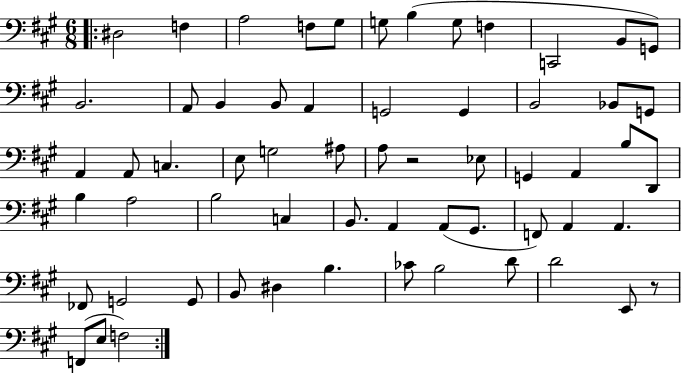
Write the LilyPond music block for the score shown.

{
  \clef bass
  \numericTimeSignature
  \time 6/8
  \key a \major
  \repeat volta 2 { \bar ".|:" dis2 f4 | a2 f8 gis8 | g8 b4( g8 f4 | c,2 b,8 g,8) | \break b,2. | a,8 b,4 b,8 a,4 | g,2 g,4 | b,2 bes,8 g,8 | \break a,4 a,8 c4. | e8 g2 ais8 | a8 r2 ees8 | g,4 a,4 b8 d,8 | \break b4 a2 | b2 c4 | b,8. a,4 a,8( gis,8. | f,8) a,4 a,4. | \break fes,8 g,2 g,8 | b,8 dis4 b4. | ces'8 b2 d'8 | d'2 e,8 r8 | \break f,8( e8 f2) | }
}